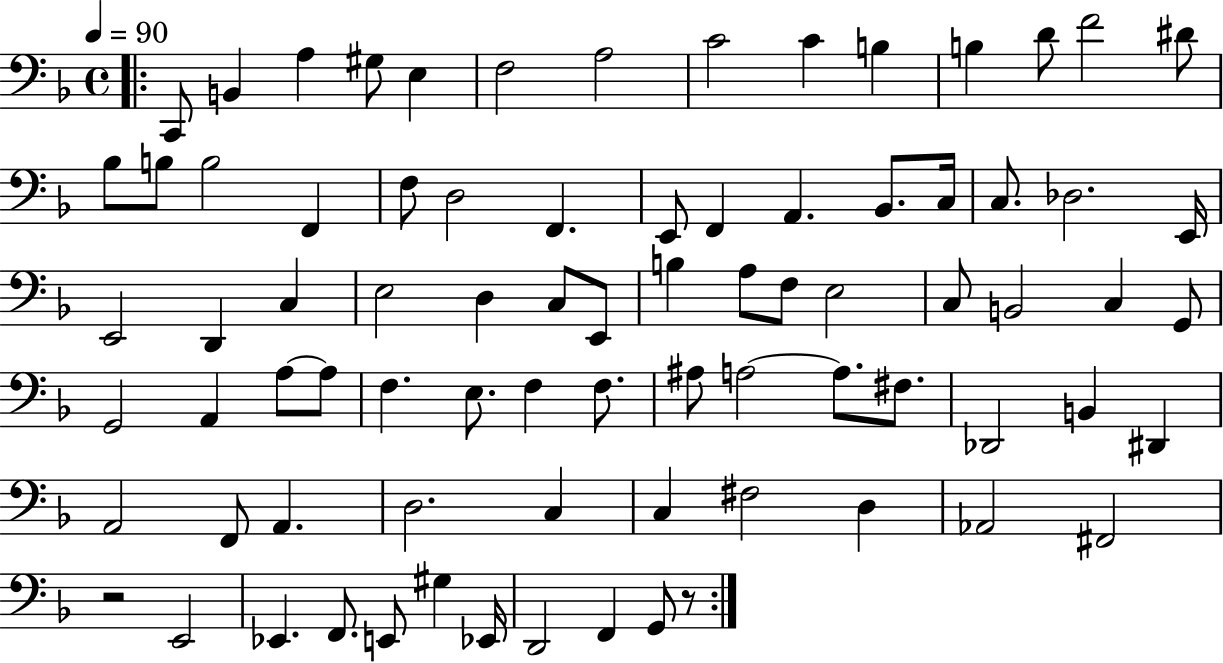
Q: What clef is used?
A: bass